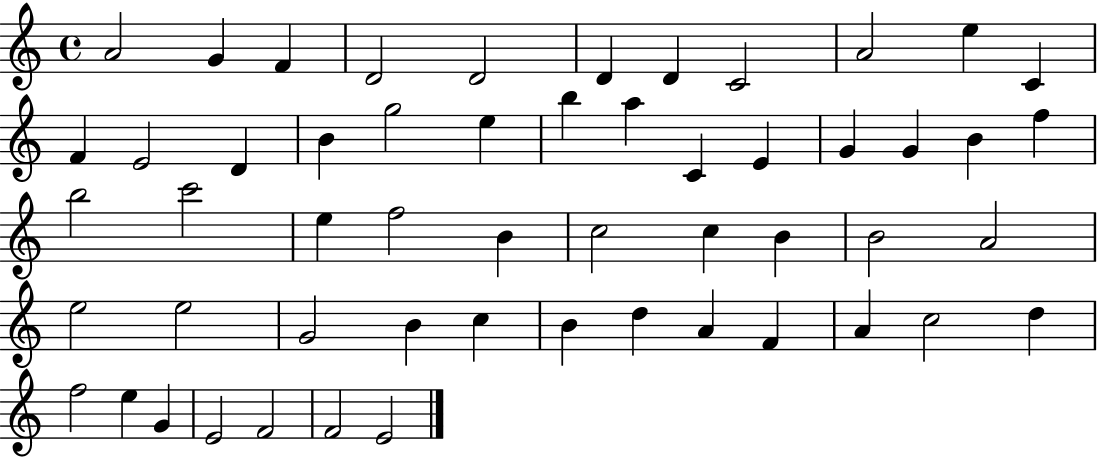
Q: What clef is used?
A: treble